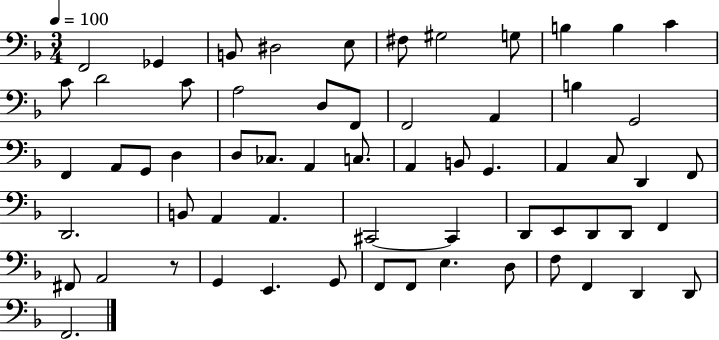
F2/h Gb2/q B2/e D#3/h E3/e F#3/e G#3/h G3/e B3/q B3/q C4/q C4/e D4/h C4/e A3/h D3/e F2/e F2/h A2/q B3/q G2/h F2/q A2/e G2/e D3/q D3/e Cb3/e. A2/q C3/e. A2/q B2/e G2/q. A2/q C3/e D2/q F2/e D2/h. B2/e A2/q A2/q. C#2/h C#2/q D2/e E2/e D2/e D2/e F2/q F#2/e A2/h R/e G2/q E2/q. G2/e F2/e F2/e E3/q. D3/e F3/e F2/q D2/q D2/e F2/h.